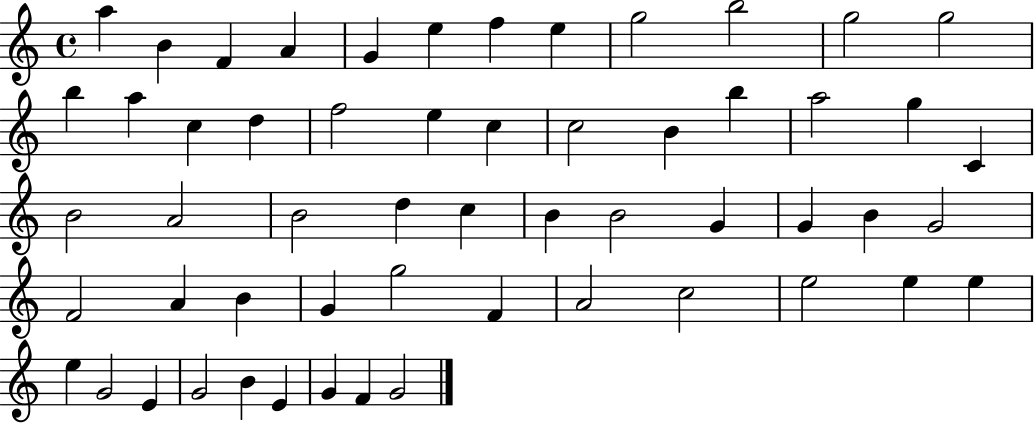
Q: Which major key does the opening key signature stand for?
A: C major